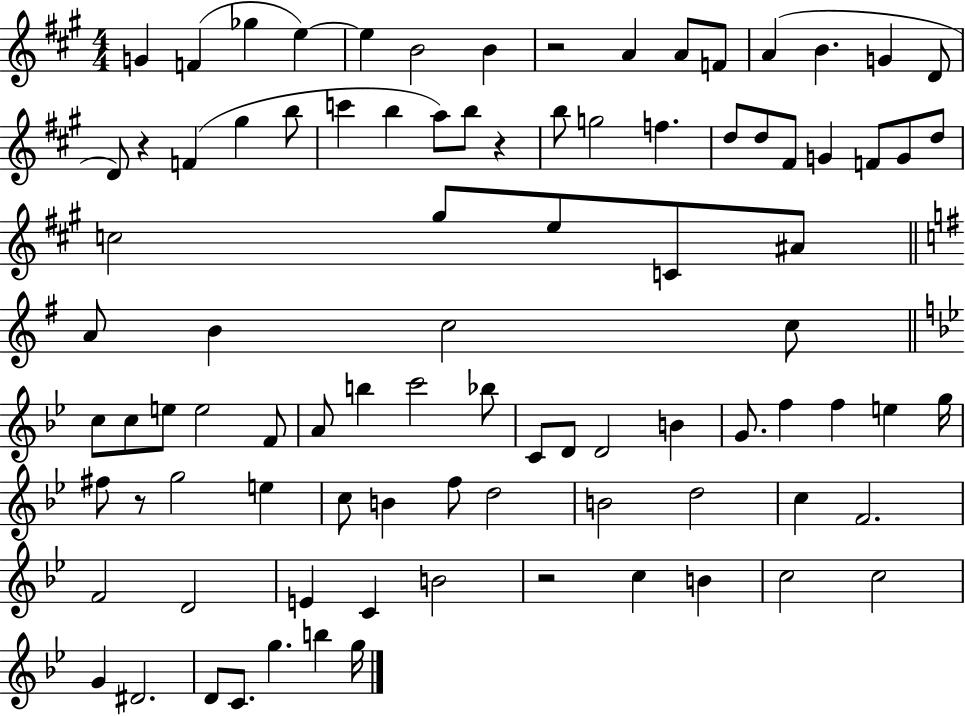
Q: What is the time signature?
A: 4/4